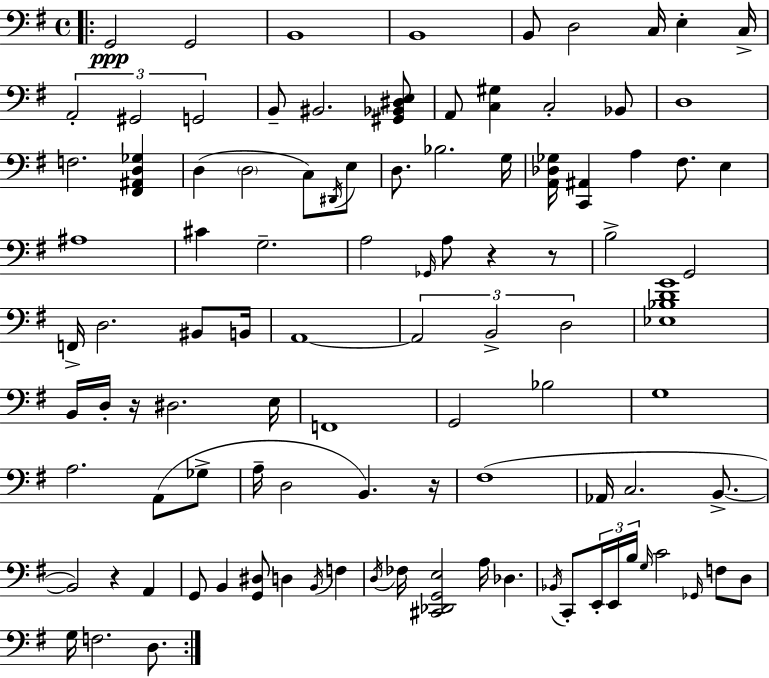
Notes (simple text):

G2/h G2/h B2/w B2/w B2/e D3/h C3/s E3/q C3/s 3(A2/h G#2/h G2/h) B2/e B#2/h. [G#2,Bb2,D#3,E3]/e A2/e [C3,G#3]/q C3/h Bb2/e D3/w F3/h. [F#2,A#2,D3,Gb3]/q D3/q D3/h C3/e {D#2/s} E3/e D3/e. Bb3/h. G3/s [A2,Db3,Gb3]/s [C2,A#2]/q A3/q F#3/e. E3/q A#3/w C#4/q G3/h. A3/h {Gb2/s} A3/e R/q R/e B3/h G2/h F2/s D3/h. B#2/e B2/s A2/w 3(A2/h B2/h D3/h) [Eb3,Bb3,D4,G4]/w B2/s D3/s R/s D#3/h. E3/s F2/w G2/h Bb3/h G3/w A3/h. A2/e Gb3/e A3/s D3/h B2/q. R/s F#3/w Ab2/s C3/h. B2/e. B2/h R/q A2/q G2/e B2/q [G2,D#3]/e D3/q {B2/s} F3/q {D3/s} Fb3/s [C#2,Db2,G2,E3]/h A3/s Db3/q. {Bb2/s} C2/e 3(E2/s E2/s B3/s) {G3/s} C4/h {Gb2/s} F3/e D3/e G3/s F3/h. D3/e.